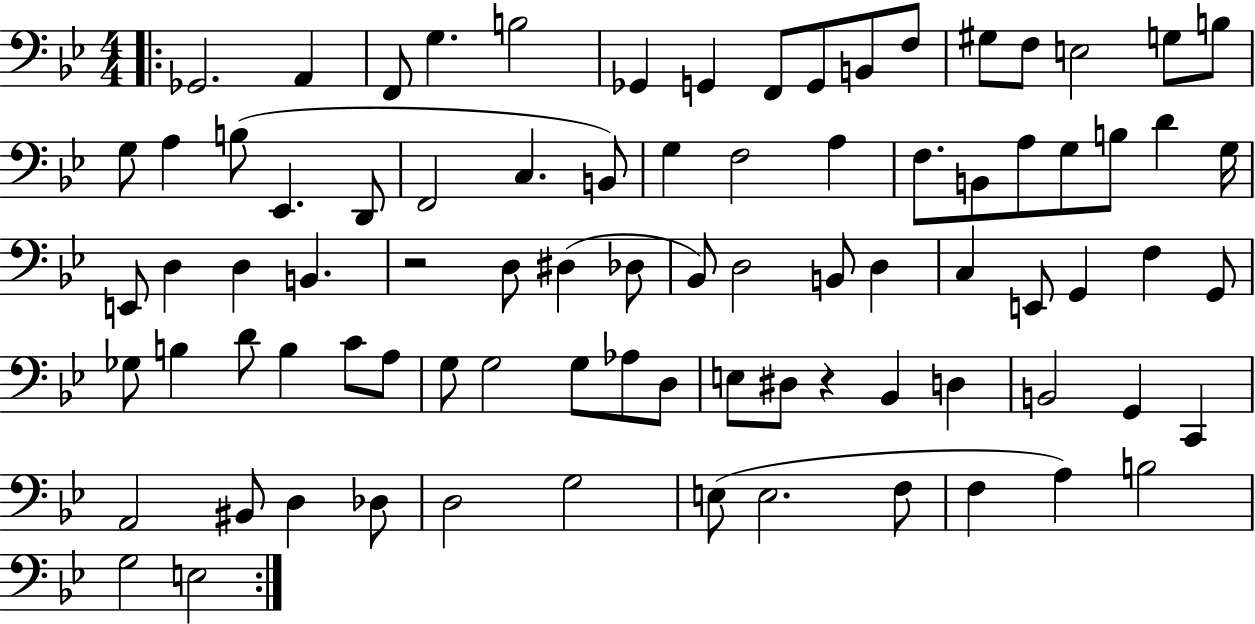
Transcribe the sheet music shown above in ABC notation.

X:1
T:
M:4/4
L:1/8
K:Bb clef=bass
|: _G,,6 A,,2 | F,, G,3 =B,4 | _G,,2 =G,,2 F,, =G,, =B,, F, | ^G, F, =E,4 =G, =B, |
G, A,2 (=B, E,,3 D,, | F,,4 C,3 =B,,) | G,2 F,4 A,2 | F,3/2 =B,, A, G, =B, D2 G,/2 |
=E,, D,2 D,2 =B,,3 | z4 D, (^D,2 _D, | B,,) D,4 =B,, D,2 | C,2 =E,, G,,2 F,2 G,, |
_G, =B,2 D =B,2 C A, | G, G,4 G, _A, D, | =E, ^D, z2 B,,2 =D,2 | =B,,4 G,,2 C,,2 |
A,,4 ^B,, D,2 _D, | D,4 G,4 | (=E, =E,6 F, | F,2 A,2) =B,4 |
G,4 =E,4 :|